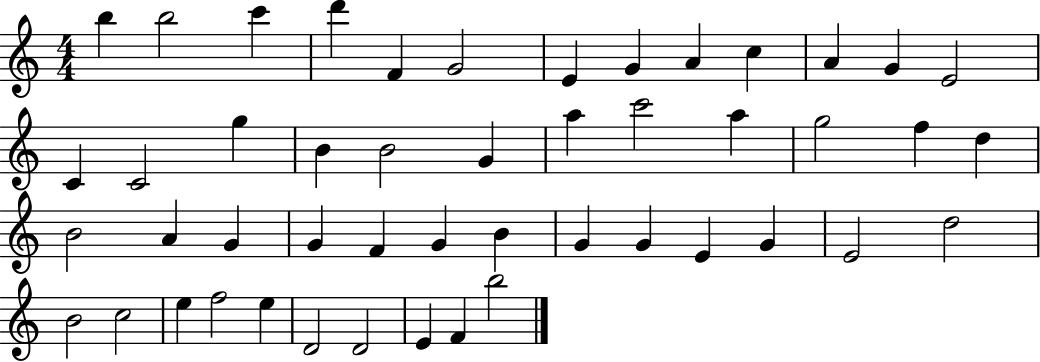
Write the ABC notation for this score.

X:1
T:
M:4/4
L:1/8
K:C
b2 b4 c'2 | d'2 F2 G4 | E2 G2 A2 c2 | A2 G2 E4 |
C2 C4 g2 | B2 B4 G2 | a2 c'4 a2 | g4 f2 d2 |
B4 A2 G2 | G2 F2 G2 B2 | G2 G2 E2 G2 | E4 d4 |
B4 c4 | e2 f4 e2 | D4 D4 | E2 F2 b4 |]